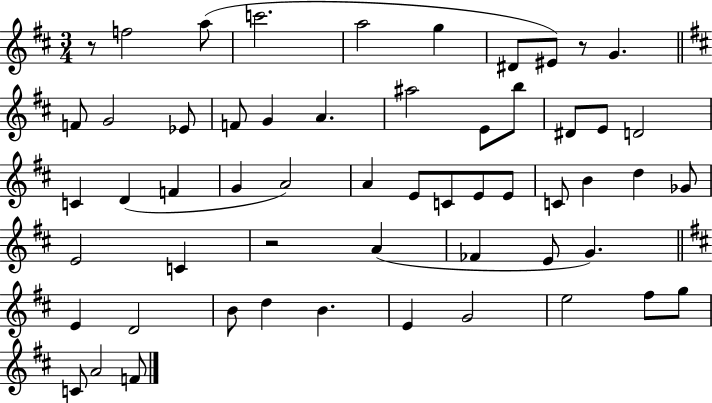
{
  \clef treble
  \numericTimeSignature
  \time 3/4
  \key d \major
  r8 f''2 a''8( | c'''2. | a''2 g''4 | dis'8 eis'8) r8 g'4. | \break \bar "||" \break \key d \major f'8 g'2 ees'8 | f'8 g'4 a'4. | ais''2 e'8 b''8 | dis'8 e'8 d'2 | \break c'4 d'4( f'4 | g'4 a'2) | a'4 e'8 c'8 e'8 e'8 | c'8 b'4 d''4 ges'8 | \break e'2 c'4 | r2 a'4( | fes'4 e'8 g'4.) | \bar "||" \break \key d \major e'4 d'2 | b'8 d''4 b'4. | e'4 g'2 | e''2 fis''8 g''8 | \break c'8 a'2 f'8 | \bar "|."
}